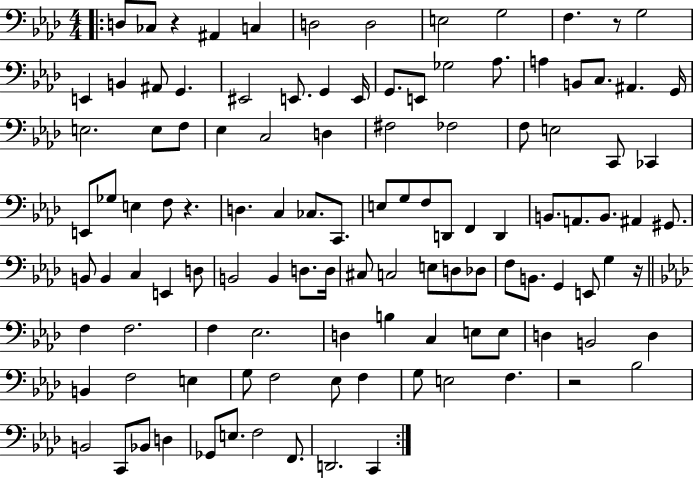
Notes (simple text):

D3/e Cb3/e R/q A#2/q C3/q D3/h D3/h E3/h G3/h F3/q. R/e G3/h E2/q B2/q A#2/e G2/q. E#2/h E2/e. G2/q E2/s G2/e. E2/e Gb3/h Ab3/e. A3/q B2/e C3/e. A#2/q. G2/s E3/h. E3/e F3/e Eb3/q C3/h D3/q F#3/h Fb3/h F3/e E3/h C2/e Cb2/q E2/e Gb3/e E3/q F3/e R/q. D3/q. C3/q Cb3/e. C2/e. E3/e G3/e F3/e D2/e F2/q D2/q B2/e. A2/e. B2/e. A#2/q G#2/e. B2/e B2/q C3/q E2/q D3/e B2/h B2/q D3/e. D3/s C#3/e C3/h E3/e D3/e Db3/e F3/e B2/e. G2/q E2/e G3/q R/s F3/q F3/h. F3/q Eb3/h. D3/q B3/q C3/q E3/e E3/e D3/q B2/h D3/q B2/q F3/h E3/q G3/e F3/h Eb3/e F3/q G3/e E3/h F3/q. R/h Bb3/h B2/h C2/e Bb2/e D3/q Gb2/e E3/e. F3/h F2/e. D2/h. C2/q